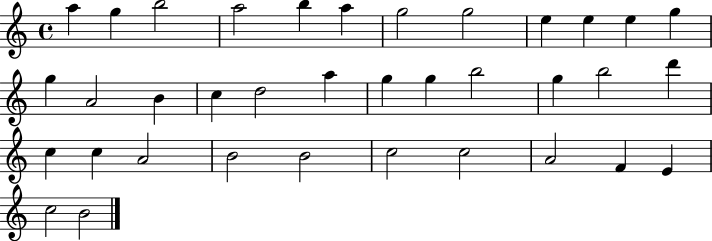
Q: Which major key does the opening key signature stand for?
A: C major